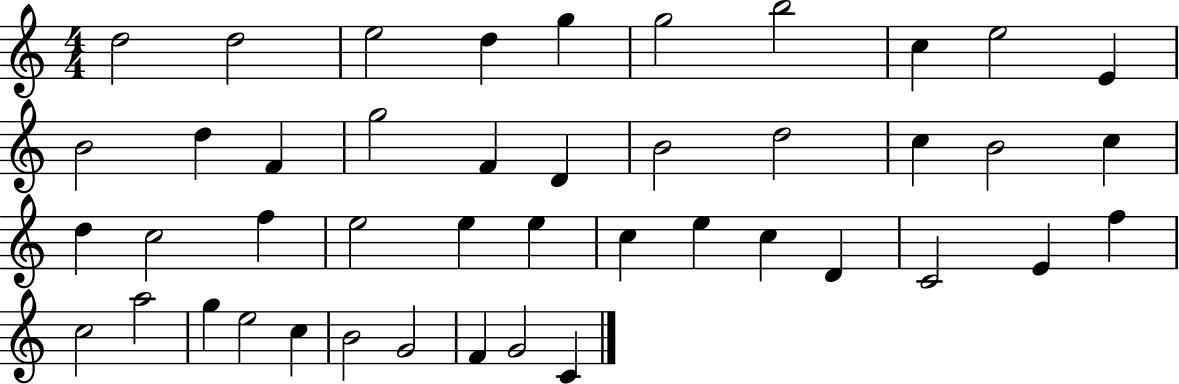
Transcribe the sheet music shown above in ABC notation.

X:1
T:
M:4/4
L:1/8
K:C
d4 d4 | e4 d2 g2 | g4 b4 | c2 e4 E2 |
B4 d2 F2 | g4 F2 D2 | B4 d4 | c2 B4 c2 |
d2 c4 f2 | e4 e2 e2 | c2 e2 c2 D2 | C4 E2 f2 |
c4 a4 | g2 e4 c2 | B4 G4 | F2 G4 C2 |]